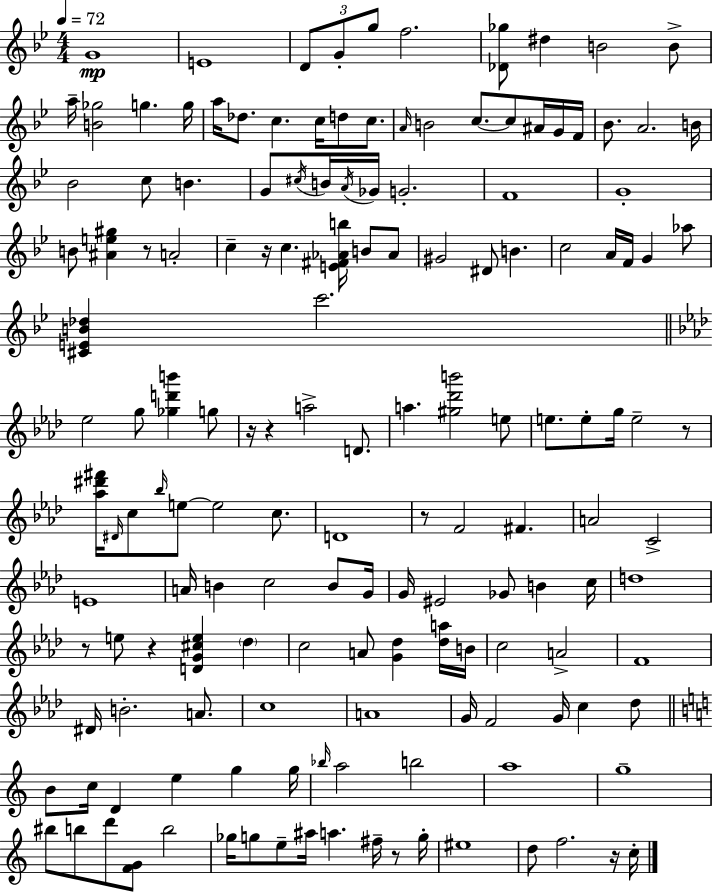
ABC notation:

X:1
T:
M:4/4
L:1/8
Q:1/4=72
K:Bb
!mp!G8 | =E8 | (3D .G g f6 | [_D_g] ^d2 =B4 !accent!=B |
!tenuto!a/2 [=B_g]4 =g3 =g/2 | a/2 _d3/2 c3 c/2 =d c3/2 | {A/2} =B4 c3/2- c ^A/2 G/2 F/2 | B3/2 A6 =B/2 |
B4 c =B3 | G {/^c/2} =B/2 {/A/2} _G/2 .=G6 | F8 | .G8 |
=B [^A=e^g]2 z .=A4 | !tenuto!c2 z/2 c3 [=E^F_A=b]/2 =B _A | ^G4 ^D =B3 | c4 A/2 F/2 G2 _a |
[^C=E=B_d]2 =c'6 ||
K:Ab
e4 g [_g=d'=b']2 =g | z/2 z2 !accent!=a4 =D3/2 | =a3 [^gd'=b']4 =e | =e3/2 .=e g/2 !tenuto!=e4 z |
[a^d'^f']/2 {^D/2} c {b/2} =e- =e4 c3/2 | =D8 | z F4 ^F3 | =A4 !accent!C4 |
=E8 | =A/2 =B2 c4 =B G/2 | G/2 ^E4 _G =B2 c/2 | =d8 |
z =e z2 [=DG^c=e]2 _d2 | c4 =A [Gd]2 [d=a]/2 =B/2 | c4 !accent!=A4 | F8 |
^D/2 .=B6 =A3/2 | c8 | =A8 | G/2 F4 G/2 c2 d ||
K:C
B c/2 D2 e2 g2 g/2 | {_b/2} a4 =b4 | a8 | !tenuto!g8 |
^b =b d' [FG] =b4 | _g/2 =g !tenuto!e ^a/2 =a3 !tenuto!^f/2 z .=g/2 | ^e8 | d f6 z/2 .c/2 |]